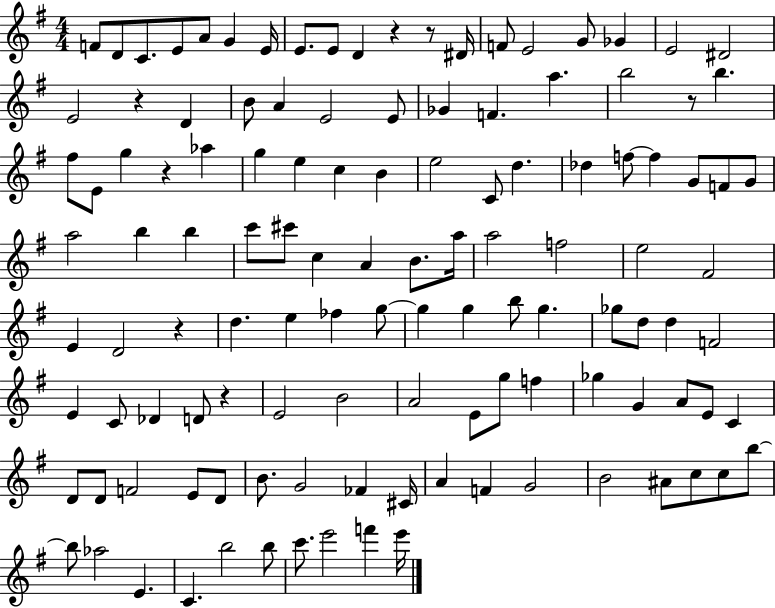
{
  \clef treble
  \numericTimeSignature
  \time 4/4
  \key g \major
  f'8 d'8 c'8. e'8 a'8 g'4 e'16 | e'8. e'8 d'4 r4 r8 dis'16 | f'8 e'2 g'8 ges'4 | e'2 dis'2 | \break e'2 r4 d'4 | b'8 a'4 e'2 e'8 | ges'4 f'4. a''4. | b''2 r8 b''4. | \break fis''8 e'8 g''4 r4 aes''4 | g''4 e''4 c''4 b'4 | e''2 c'8 d''4. | des''4 f''8~ f''4 g'8 f'8 g'8 | \break a''2 b''4 b''4 | c'''8 cis'''8 c''4 a'4 b'8. a''16 | a''2 f''2 | e''2 fis'2 | \break e'4 d'2 r4 | d''4. e''4 fes''4 g''8~ | g''4 g''4 b''8 g''4. | ges''8 d''8 d''4 f'2 | \break e'4 c'8 des'4 d'8 r4 | e'2 b'2 | a'2 e'8 g''8 f''4 | ges''4 g'4 a'8 e'8 c'4 | \break d'8 d'8 f'2 e'8 d'8 | b'8. g'2 fes'4 cis'16 | a'4 f'4 g'2 | b'2 ais'8 c''8 c''8 b''8~ | \break b''8 aes''2 e'4. | c'4. b''2 b''8 | c'''8. e'''2 f'''4 e'''16 | \bar "|."
}